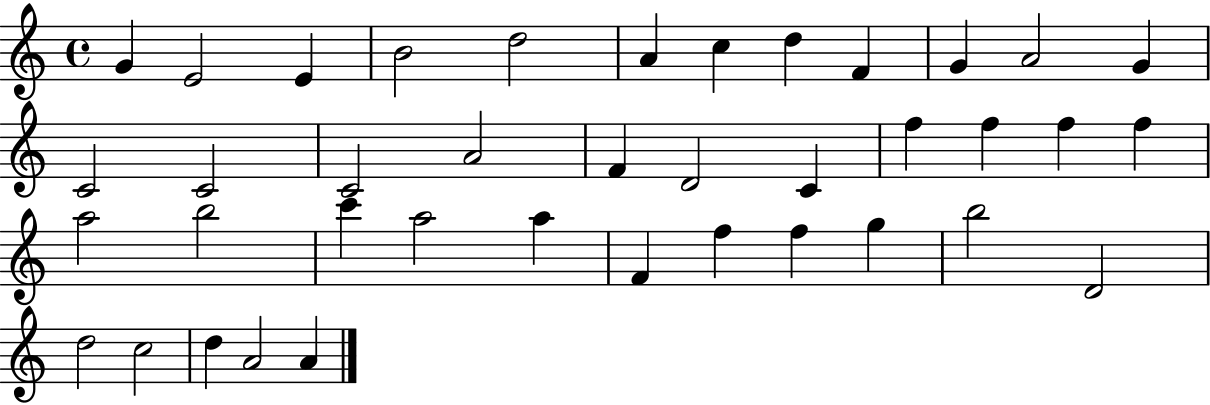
X:1
T:
M:C
L:1/8
K:C
G2 E4 E2 | B4 d4 | A2 c2 d2 F2 | G2 A4 G2 |
C4 C4 | C4 A4 | F2 D4 C2 | f2 f2 f2 f2 |
a4 b4 | c'2 a4 a2 | F2 f2 f2 g2 | b4 D4 |
d4 c4 | d2 A4 A2 |]